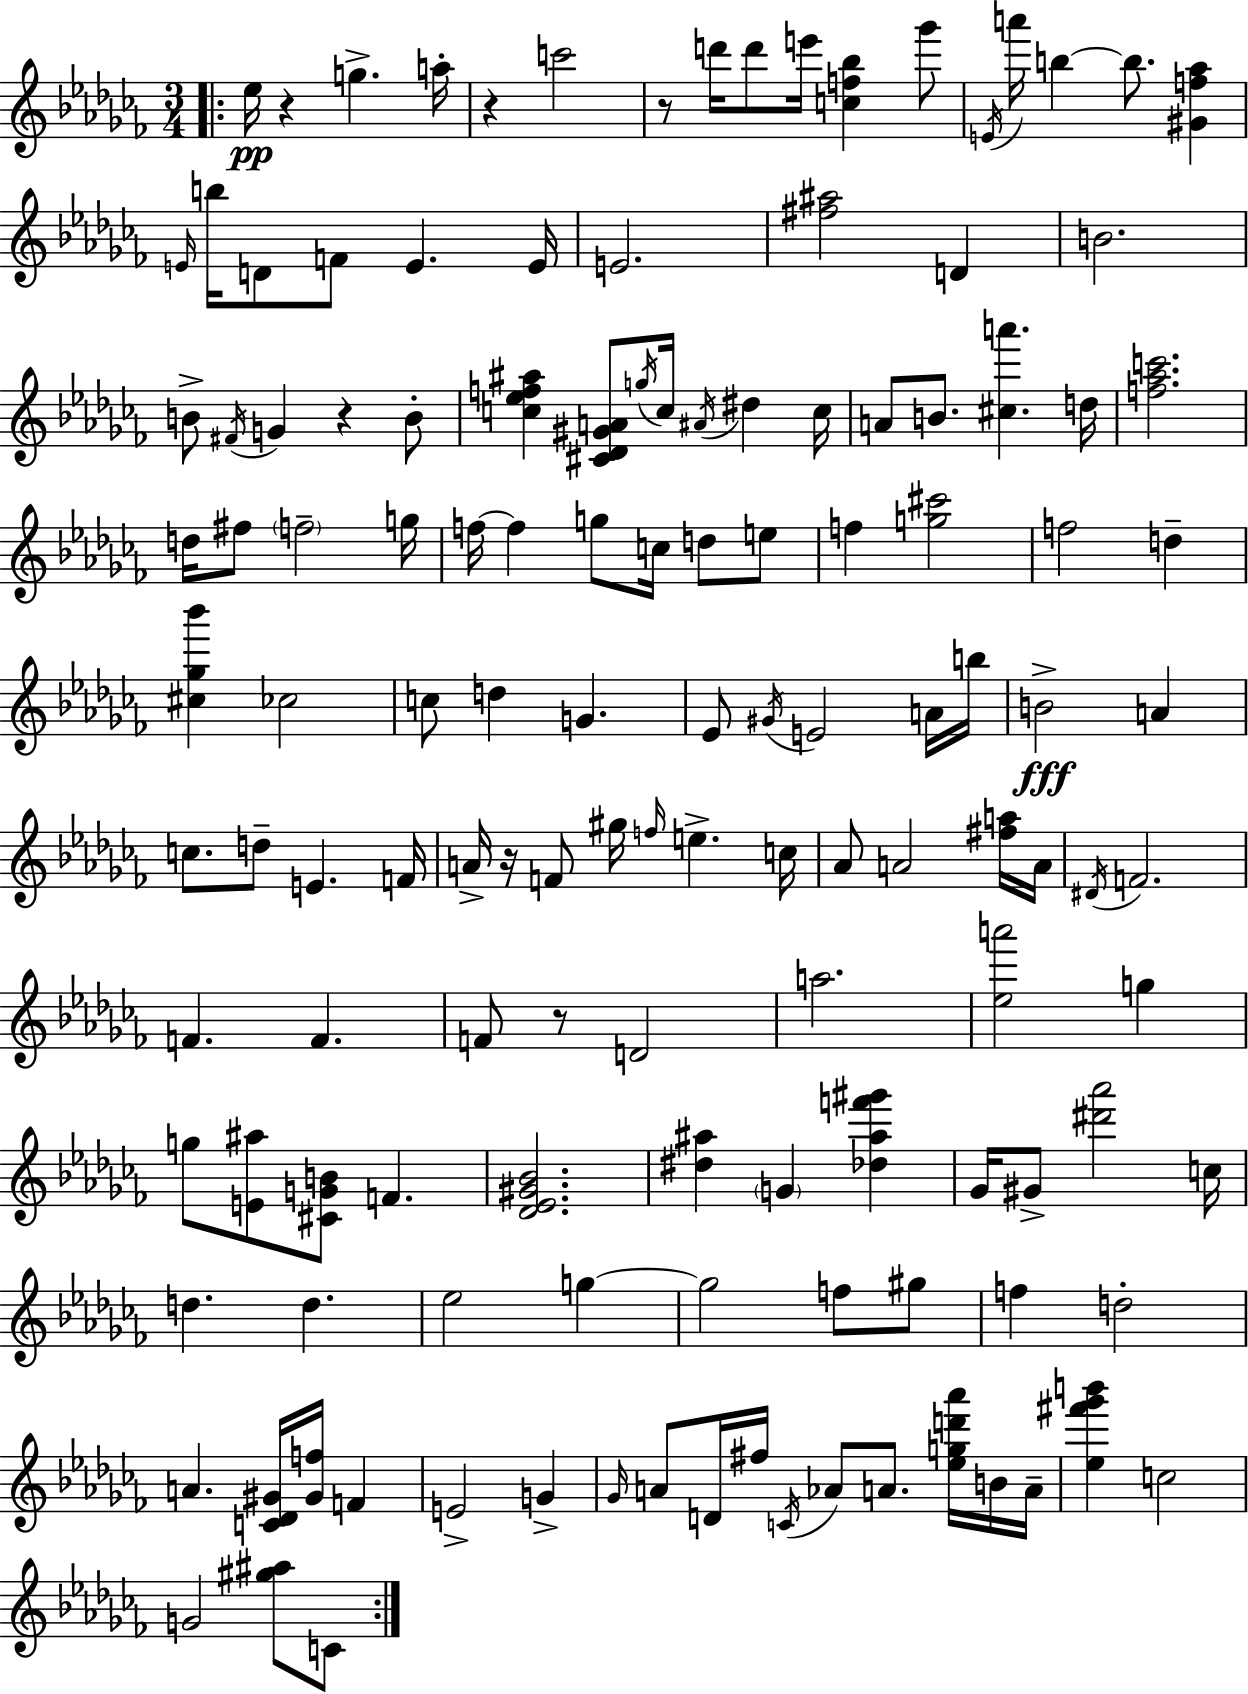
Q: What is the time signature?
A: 3/4